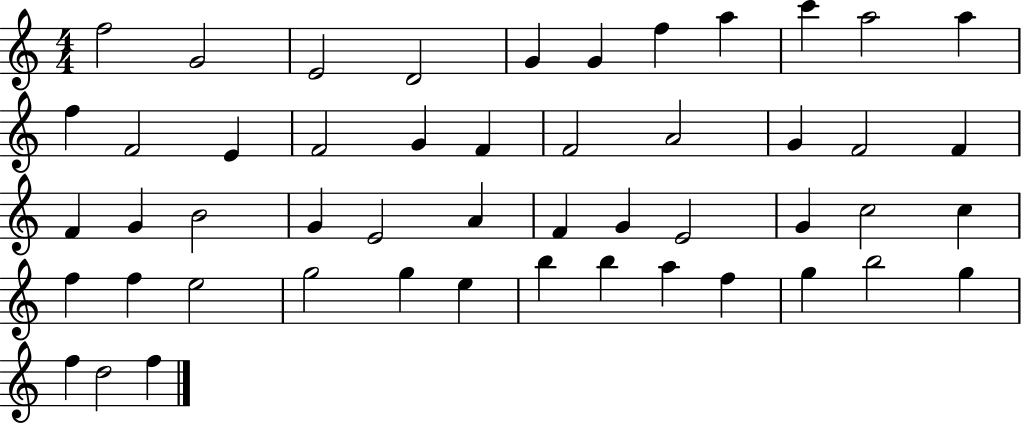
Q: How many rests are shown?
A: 0